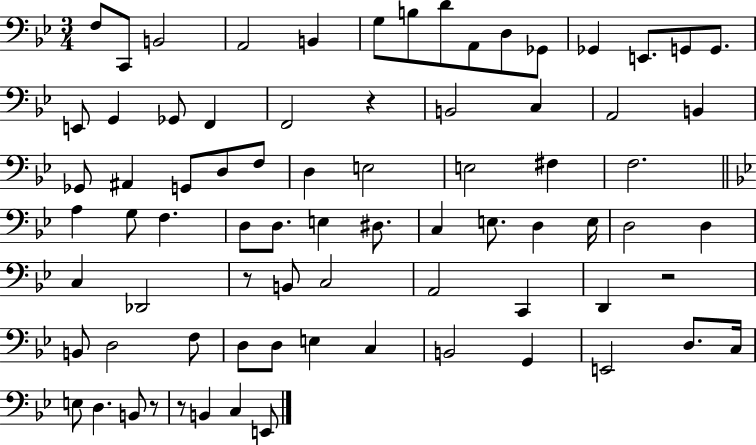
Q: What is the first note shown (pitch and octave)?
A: F3